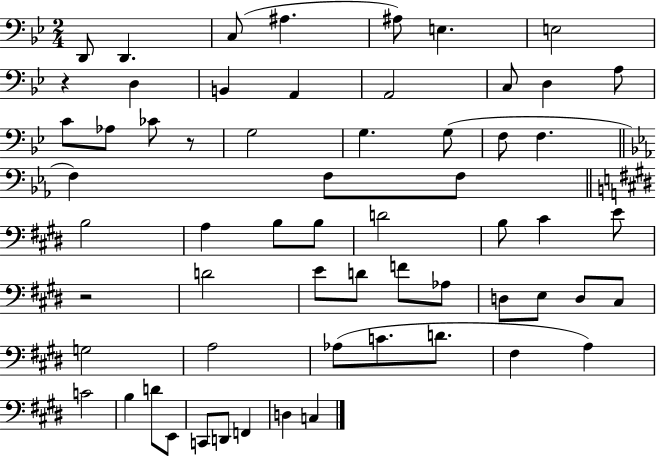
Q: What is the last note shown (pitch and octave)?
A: C3